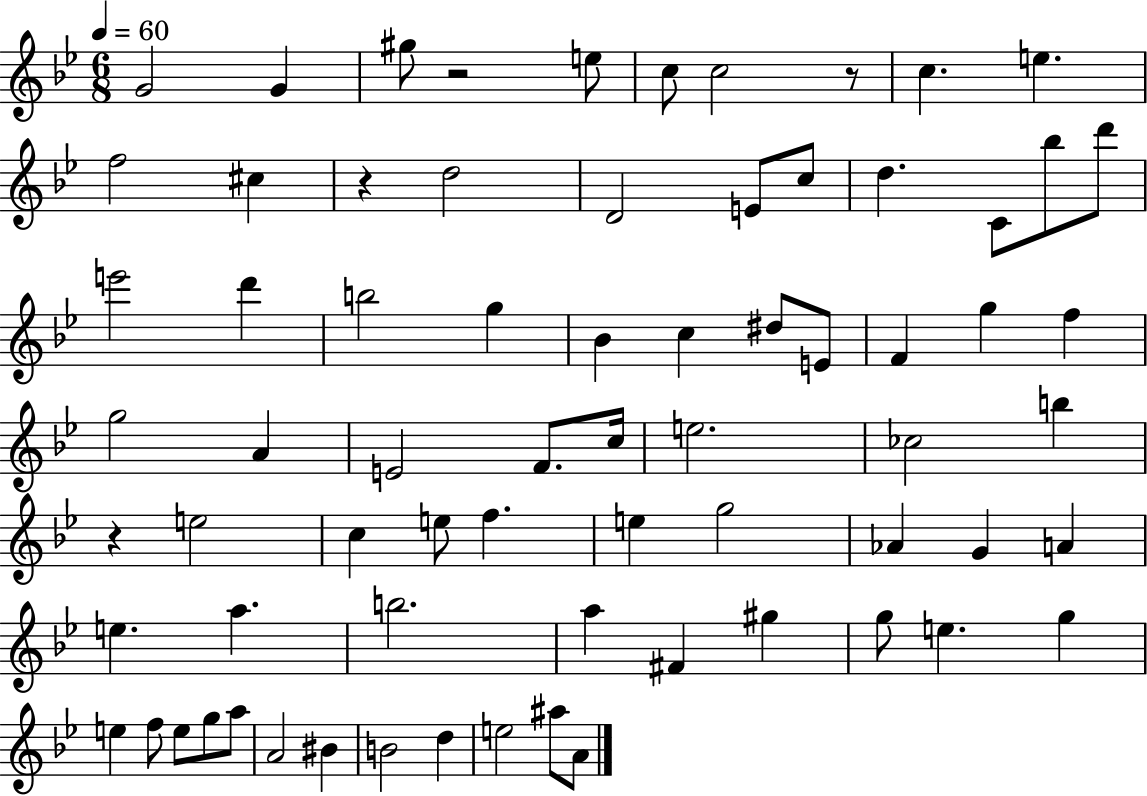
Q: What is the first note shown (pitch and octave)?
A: G4